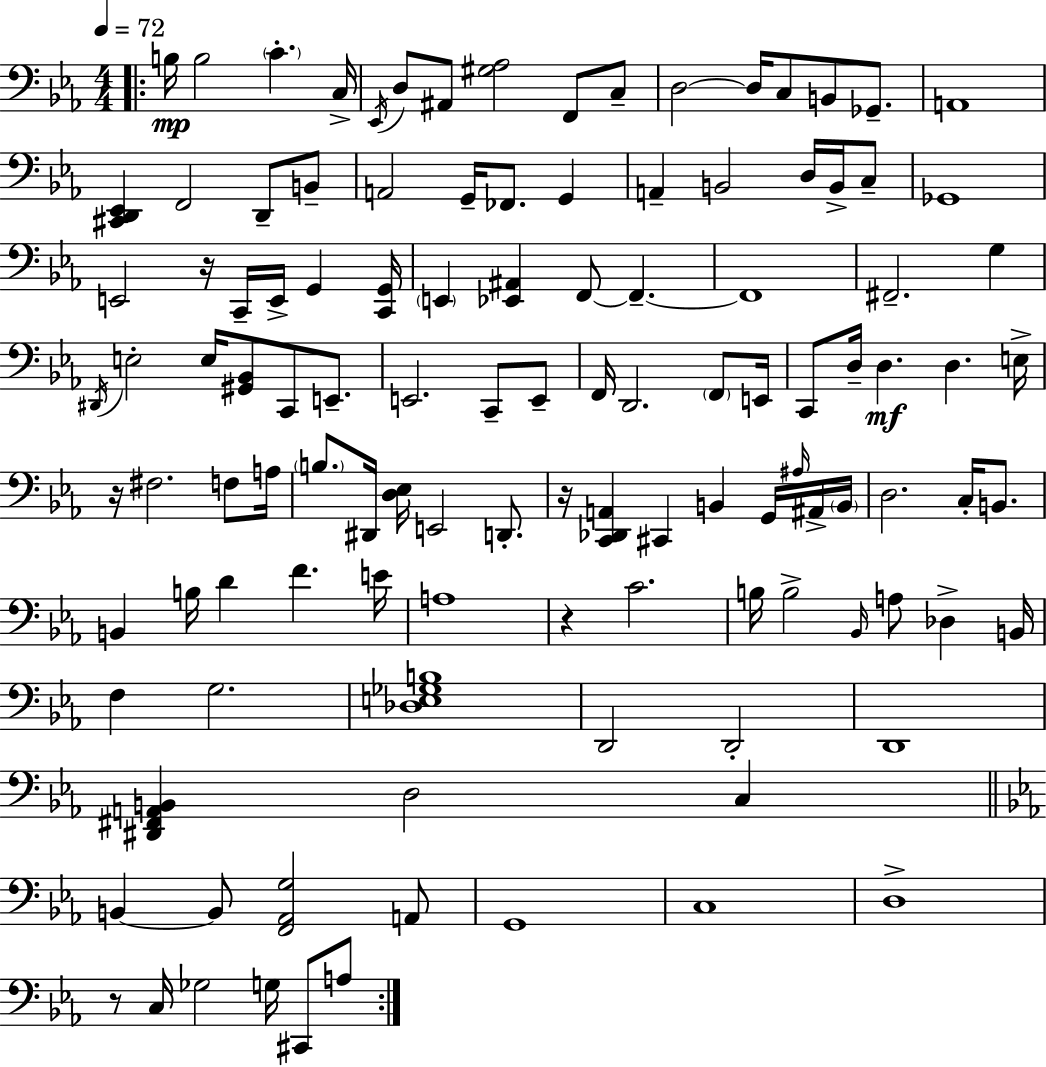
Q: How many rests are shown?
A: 5